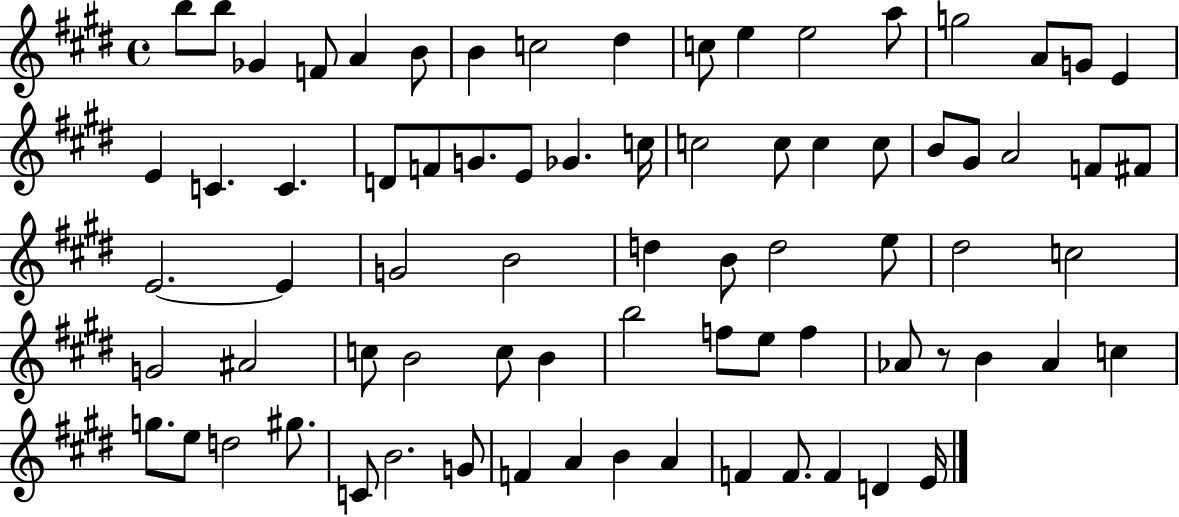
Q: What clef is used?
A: treble